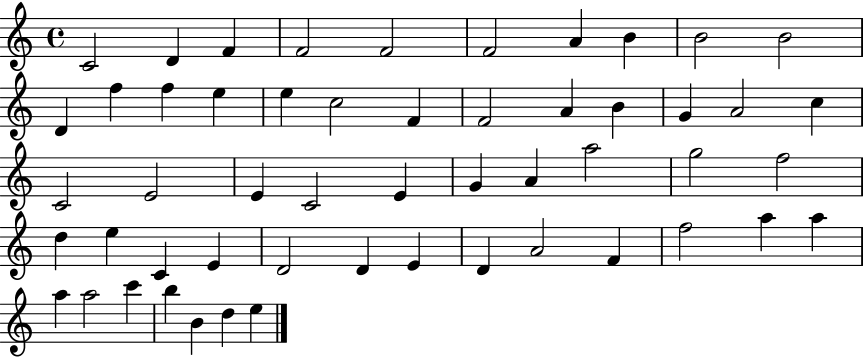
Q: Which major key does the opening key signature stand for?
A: C major